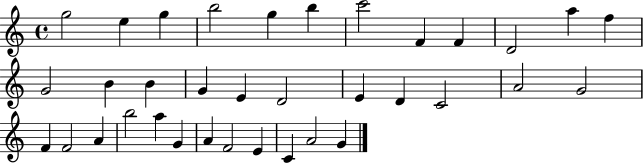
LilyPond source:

{
  \clef treble
  \time 4/4
  \defaultTimeSignature
  \key c \major
  g''2 e''4 g''4 | b''2 g''4 b''4 | c'''2 f'4 f'4 | d'2 a''4 f''4 | \break g'2 b'4 b'4 | g'4 e'4 d'2 | e'4 d'4 c'2 | a'2 g'2 | \break f'4 f'2 a'4 | b''2 a''4 g'4 | a'4 f'2 e'4 | c'4 a'2 g'4 | \break \bar "|."
}